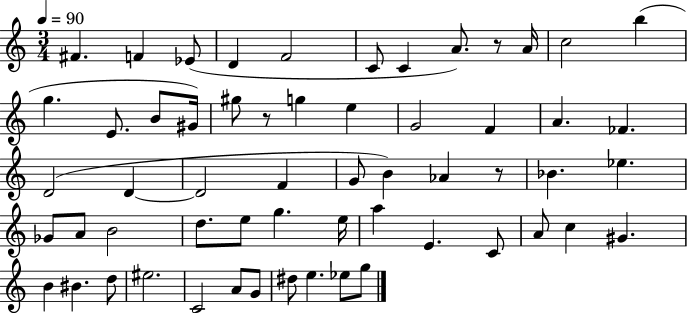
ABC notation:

X:1
T:
M:3/4
L:1/8
Q:1/4=90
K:C
^F3 =F2 (_E | D2 F4 | C C2 A3/2) z A/2 | c4 (b2 |
g3 E3/2 B ^G/2) | ^g z =g2 e2 | G4 F2 | A3 _F3 |
(D4 D2- | D4 F2 | G B2) _A2 z | _B3 _e3 |
_G A B4 | d3/2 e g3 e/2 | a2 E3 C | A c2 ^G3 |
B2 ^B3 d | ^e6 | C4 A G | ^d e3 _e g |]